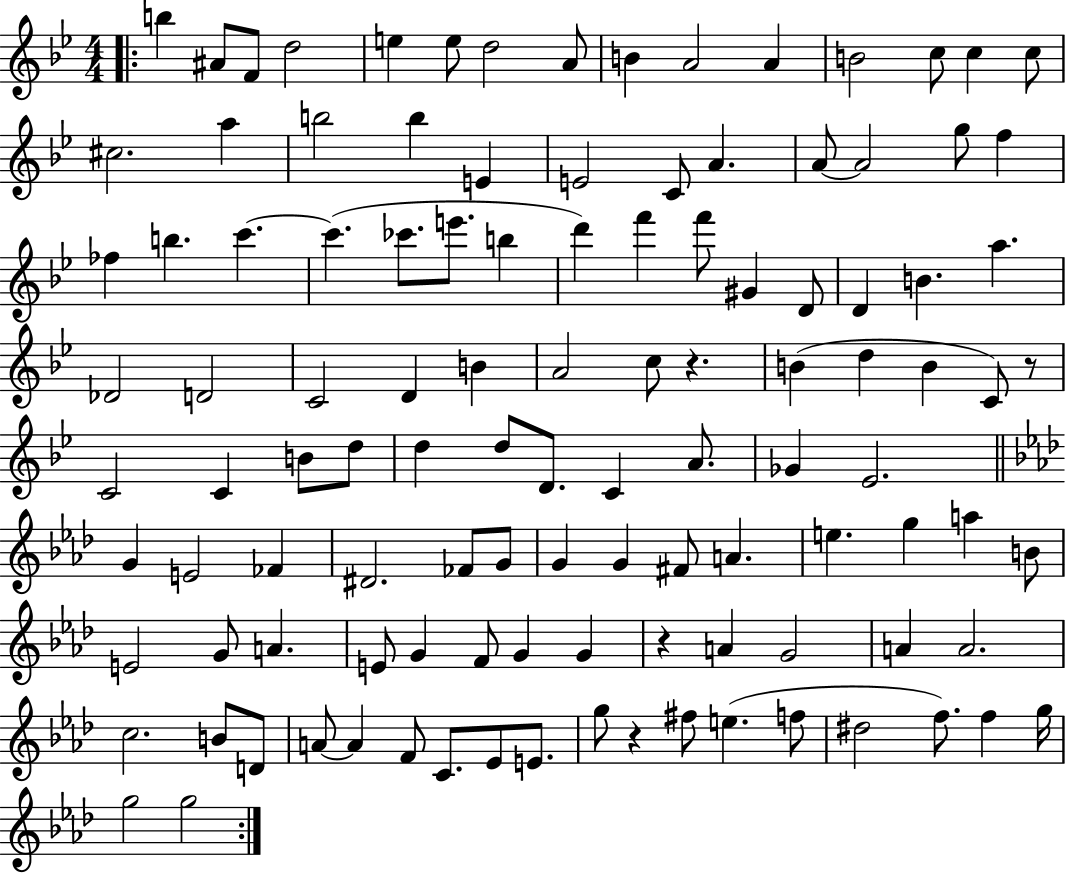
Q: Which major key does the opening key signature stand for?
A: Bb major